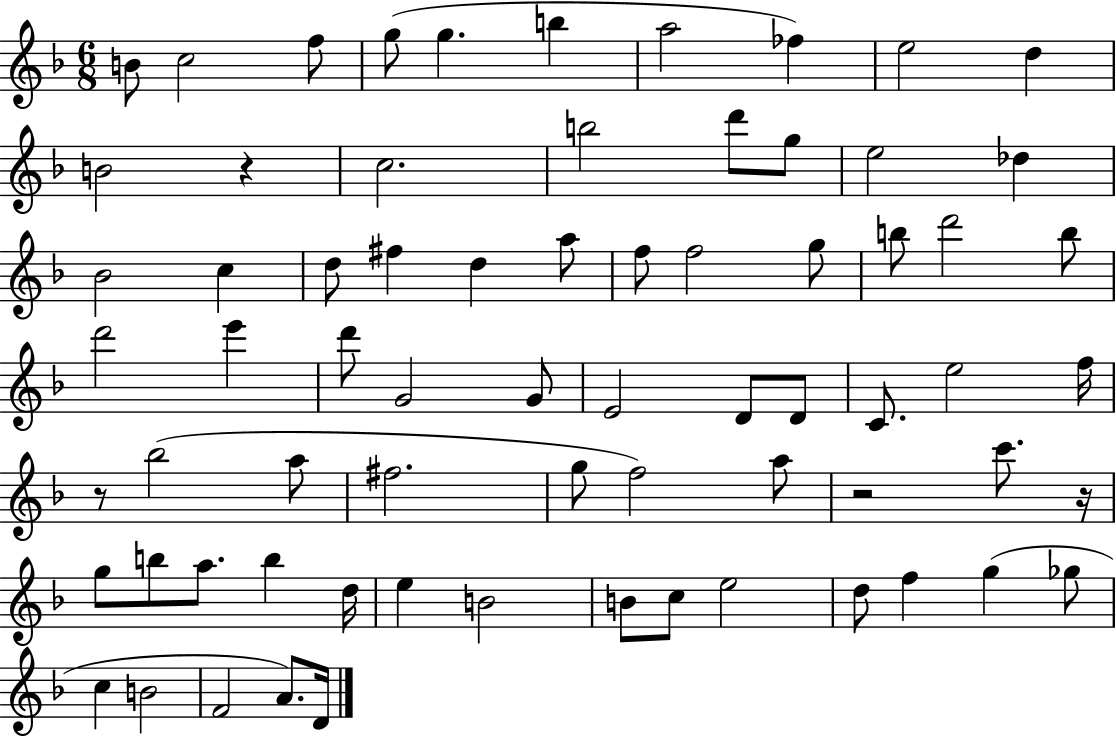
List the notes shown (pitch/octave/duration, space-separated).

B4/e C5/h F5/e G5/e G5/q. B5/q A5/h Fb5/q E5/h D5/q B4/h R/q C5/h. B5/h D6/e G5/e E5/h Db5/q Bb4/h C5/q D5/e F#5/q D5/q A5/e F5/e F5/h G5/e B5/e D6/h B5/e D6/h E6/q D6/e G4/h G4/e E4/h D4/e D4/e C4/e. E5/h F5/s R/e Bb5/h A5/e F#5/h. G5/e F5/h A5/e R/h C6/e. R/s G5/e B5/e A5/e. B5/q D5/s E5/q B4/h B4/e C5/e E5/h D5/e F5/q G5/q Gb5/e C5/q B4/h F4/h A4/e. D4/s